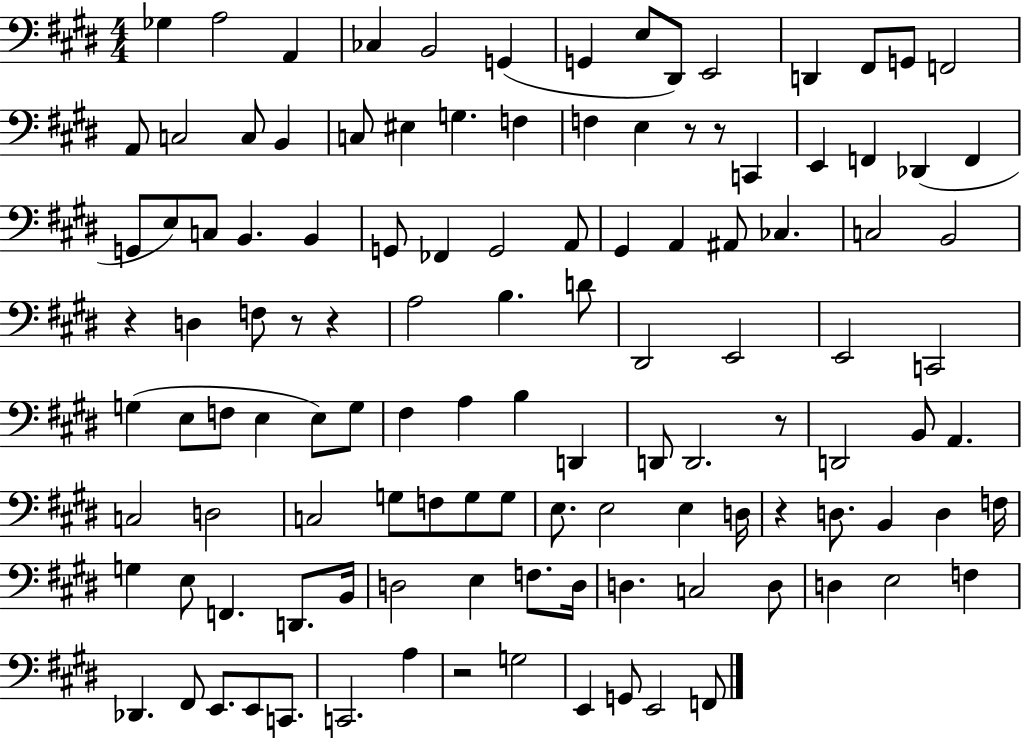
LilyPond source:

{
  \clef bass
  \numericTimeSignature
  \time 4/4
  \key e \major
  ges4 a2 a,4 | ces4 b,2 g,4( | g,4 e8 dis,8) e,2 | d,4 fis,8 g,8 f,2 | \break a,8 c2 c8 b,4 | c8 eis4 g4. f4 | f4 e4 r8 r8 c,4 | e,4 f,4 des,4( f,4 | \break g,8 e8) c8 b,4. b,4 | g,8 fes,4 g,2 a,8 | gis,4 a,4 ais,8 ces4. | c2 b,2 | \break r4 d4 f8 r8 r4 | a2 b4. d'8 | dis,2 e,2 | e,2 c,2 | \break g4( e8 f8 e4 e8) g8 | fis4 a4 b4 d,4 | d,8 d,2. r8 | d,2 b,8 a,4. | \break c2 d2 | c2 g8 f8 g8 g8 | e8. e2 e4 d16 | r4 d8. b,4 d4 f16 | \break g4 e8 f,4. d,8. b,16 | d2 e4 f8. d16 | d4. c2 d8 | d4 e2 f4 | \break des,4. fis,8 e,8. e,8 c,8. | c,2. a4 | r2 g2 | e,4 g,8 e,2 f,8 | \break \bar "|."
}